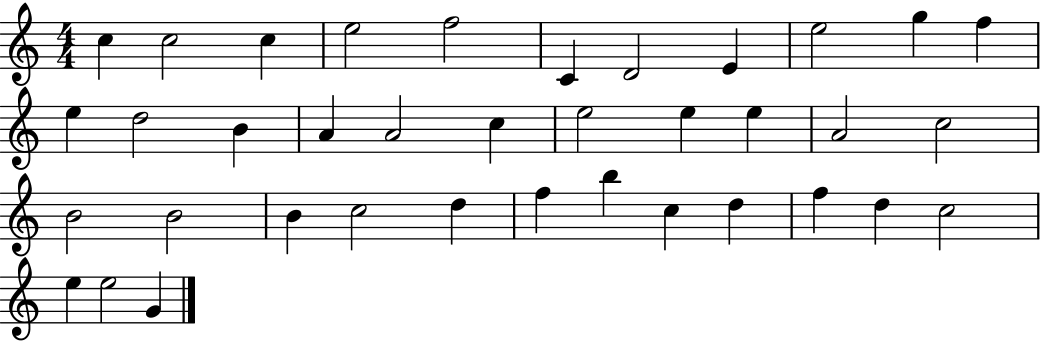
C5/q C5/h C5/q E5/h F5/h C4/q D4/h E4/q E5/h G5/q F5/q E5/q D5/h B4/q A4/q A4/h C5/q E5/h E5/q E5/q A4/h C5/h B4/h B4/h B4/q C5/h D5/q F5/q B5/q C5/q D5/q F5/q D5/q C5/h E5/q E5/h G4/q